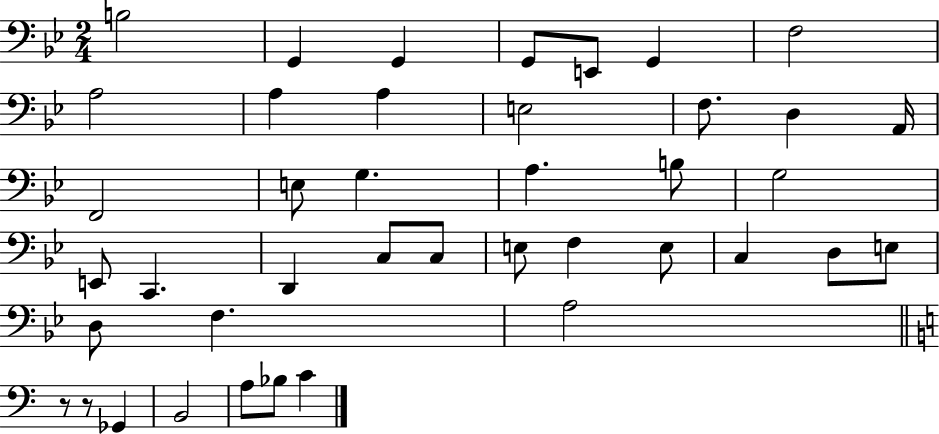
{
  \clef bass
  \numericTimeSignature
  \time 2/4
  \key bes \major
  b2 | g,4 g,4 | g,8 e,8 g,4 | f2 | \break a2 | a4 a4 | e2 | f8. d4 a,16 | \break f,2 | e8 g4. | a4. b8 | g2 | \break e,8 c,4. | d,4 c8 c8 | e8 f4 e8 | c4 d8 e8 | \break d8 f4. | a2 | \bar "||" \break \key c \major r8 r8 ges,4 | b,2 | a8 bes8 c'4 | \bar "|."
}